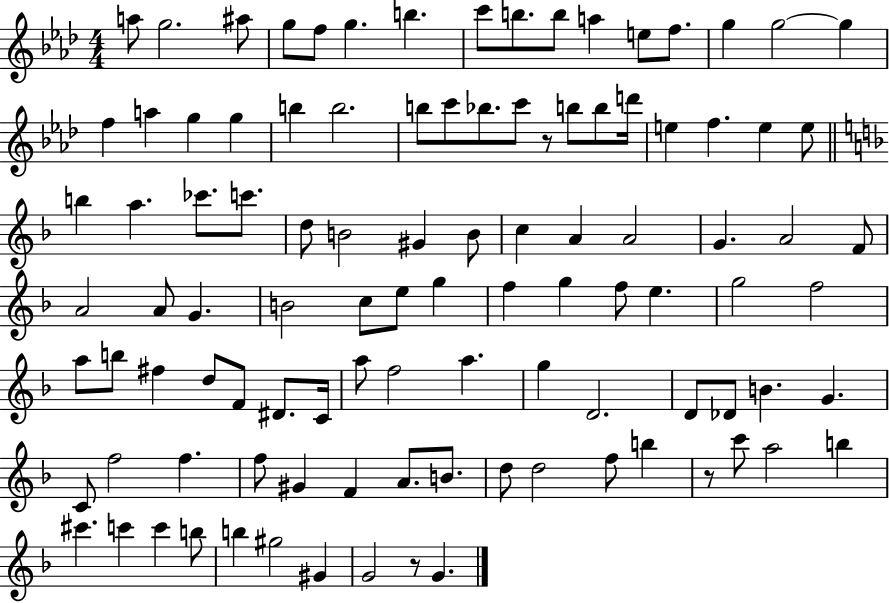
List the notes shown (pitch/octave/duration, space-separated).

A5/e G5/h. A#5/e G5/e F5/e G5/q. B5/q. C6/e B5/e. B5/e A5/q E5/e F5/e. G5/q G5/h G5/q F5/q A5/q G5/q G5/q B5/q B5/h. B5/e C6/e Bb5/e. C6/e R/e B5/e B5/e D6/s E5/q F5/q. E5/q E5/e B5/q A5/q. Cb6/e. C6/e. D5/e B4/h G#4/q B4/e C5/q A4/q A4/h G4/q. A4/h F4/e A4/h A4/e G4/q. B4/h C5/e E5/e G5/q F5/q G5/q F5/e E5/q. G5/h F5/h A5/e B5/e F#5/q D5/e F4/e D#4/e. C4/s A5/e F5/h A5/q. G5/q D4/h. D4/e Db4/e B4/q. G4/q. C4/e F5/h F5/q. F5/e G#4/q F4/q A4/e. B4/e. D5/e D5/h F5/e B5/q R/e C6/e A5/h B5/q C#6/q. C6/q C6/q B5/e B5/q G#5/h G#4/q G4/h R/e G4/q.